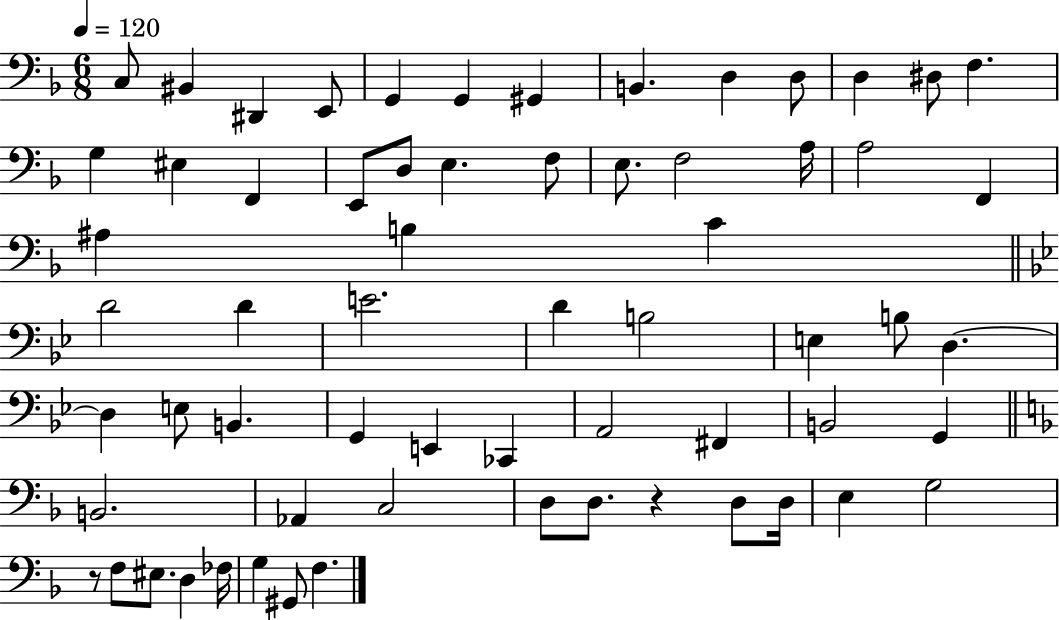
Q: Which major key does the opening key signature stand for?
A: F major